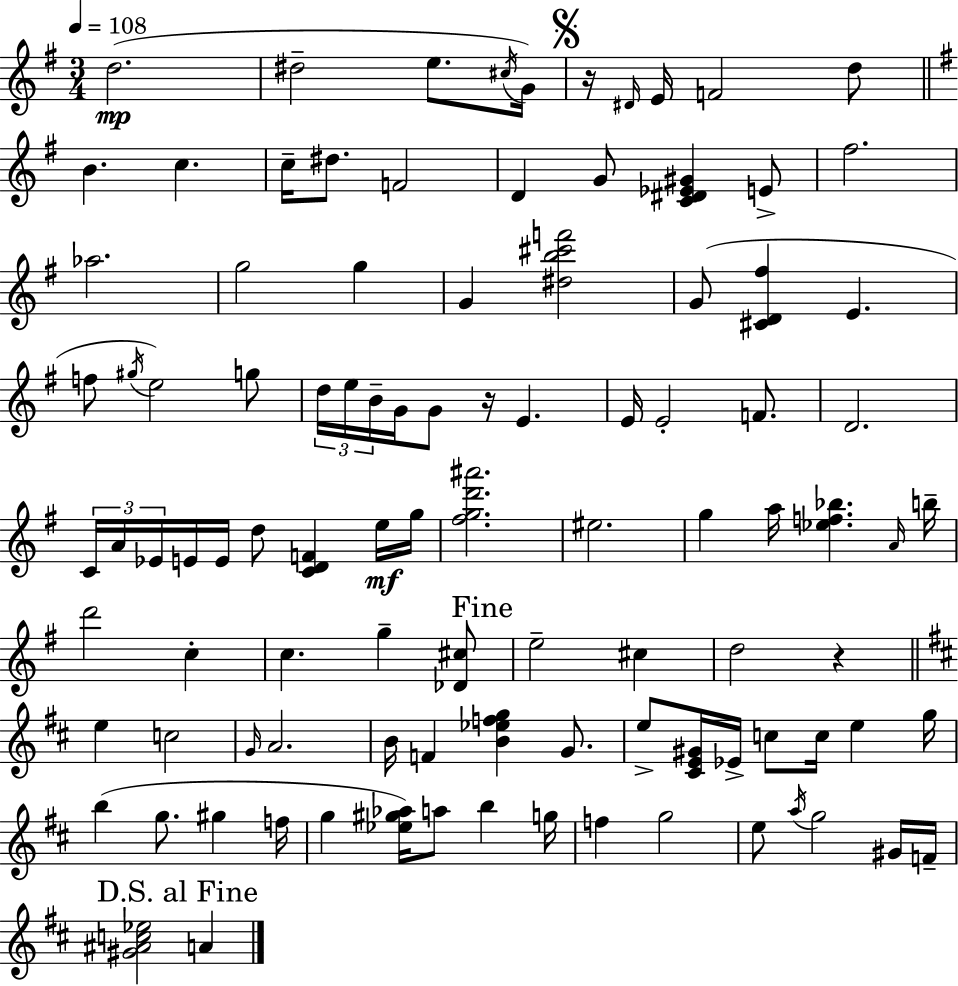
{
  \clef treble
  \numericTimeSignature
  \time 3/4
  \key e \minor
  \tempo 4 = 108
  d''2.(\mp | dis''2-- e''8. \acciaccatura { cis''16 } g'16) | \mark \markup { \musicglyph "scripts.segno" } r16 \grace { dis'16 } e'16 f'2 d''8 | \bar "||" \break \key g \major b'4. c''4. | c''16-- dis''8. f'2 | d'4 g'8 <c' dis' ees' gis'>4 e'8-> | fis''2. | \break aes''2. | g''2 g''4 | g'4 <dis'' b'' cis''' f'''>2 | g'8( <cis' d' fis''>4 e'4. | \break f''8 \acciaccatura { gis''16 } e''2) g''8 | \tuplet 3/2 { d''16 e''16 b'16-- } g'16 g'8 r16 e'4. | e'16 e'2-. f'8. | d'2. | \break \tuplet 3/2 { c'16 a'16 ees'16 } e'16 e'16 d''8 <c' d' f'>4 e''16\mf g''16 | <fis'' g'' d''' ais'''>2. | eis''2. | g''4 a''16 <ees'' f'' bes''>4. \grace { a'16 } b''16-- | \break d'''2 c''4-. | c''4. g''4-- <des' cis''>8 | \once \override Score.RehearsalMark.break-visibility = #begin-of-line-invisible \once \override Score.RehearsalMark.self-alignment-X = #RIGHT \mark "Fine" e''2-- cis''4 | d''2 r4 | \break \bar "||" \break \key b \minor e''4 c''2 | \grace { g'16 } a'2. | b'16 f'4 <b' ees'' f'' g''>4 g'8. | e''8-> <cis' e' gis'>16 ees'16-> c''8 c''16 e''4 g''16 | \break b''4( g''8. gis''4 f''16 | g''4 <ees'' gis'' aes''>16) a''8 b''4 g''16 | f''4 g''2 | e''8 \acciaccatura { a''16 } g''2 gis'16 f'16-- | \break <gis' ais' c'' ees''>2 a'4 | \once \override Score.RehearsalMark.break-visibility = #begin-of-line-invisible \once \override Score.RehearsalMark.self-alignment-X = #RIGHT \mark "D.S. al Fine" \bar "|."
}